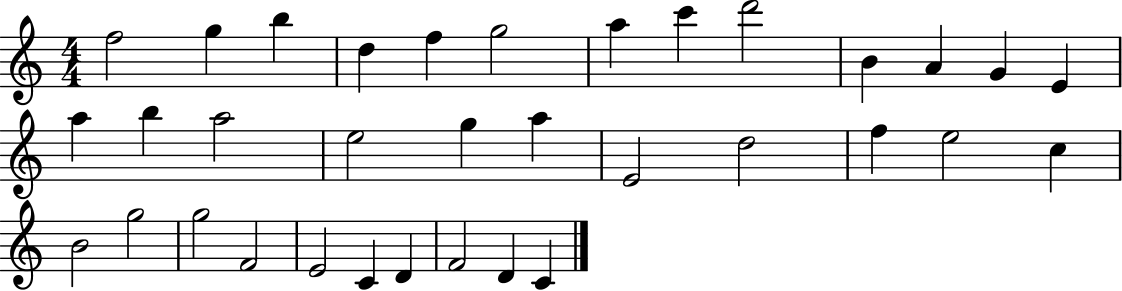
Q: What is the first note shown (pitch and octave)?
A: F5